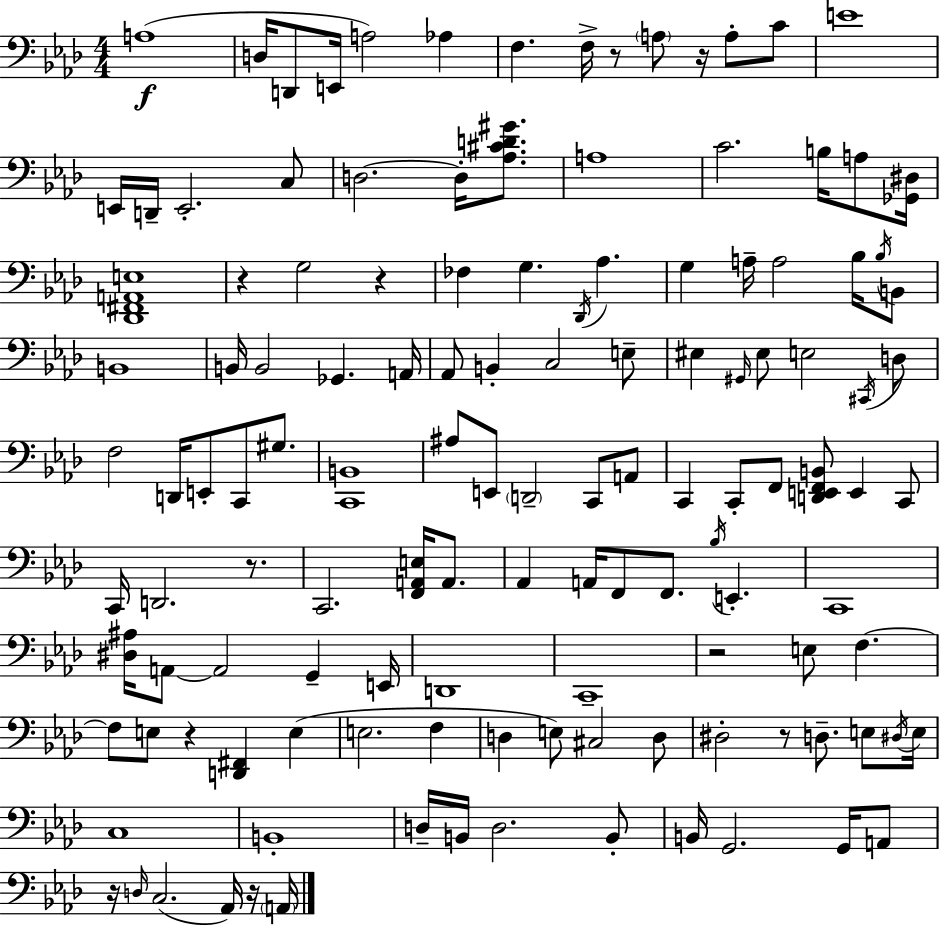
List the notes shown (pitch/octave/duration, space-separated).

A3/w D3/s D2/e E2/s A3/h Ab3/q F3/q. F3/s R/e A3/e R/s A3/e C4/e E4/w E2/s D2/s E2/h. C3/e D3/h. D3/s [Ab3,C#4,D4,G#4]/e. A3/w C4/h. B3/s A3/e [Gb2,D#3]/s [Db2,F#2,A2,E3]/w R/q G3/h R/q Fb3/q G3/q. {Db2/s} Ab3/q. G3/q A3/s A3/h Bb3/s {Bb3/s} B2/e B2/w B2/s B2/h Gb2/q. A2/s Ab2/e B2/q C3/h E3/e E#3/q {G#2/s} E#3/e E3/h {C#2/s} D3/e F3/h D2/s E2/e C2/e G#3/e. [C2,B2]/w A#3/e E2/e D2/h C2/e A2/e C2/q C2/e F2/e [D2,E2,F2,B2]/e E2/q C2/e C2/s D2/h. R/e. C2/h. [F2,A2,E3]/s A2/e. Ab2/q A2/s F2/e F2/e. {Bb3/s} E2/q. C2/w [D#3,A#3]/s A2/e A2/h G2/q E2/s D2/w C2/w R/h E3/e F3/q. F3/e E3/e R/q [D2,F#2]/q E3/q E3/h. F3/q D3/q E3/e C#3/h D3/e D#3/h R/e D3/e. E3/e {D#3/s} E3/s C3/w B2/w D3/s B2/s D3/h. B2/e B2/s G2/h. G2/s A2/e R/s {D3/s} C3/h. Ab2/s R/s A2/s